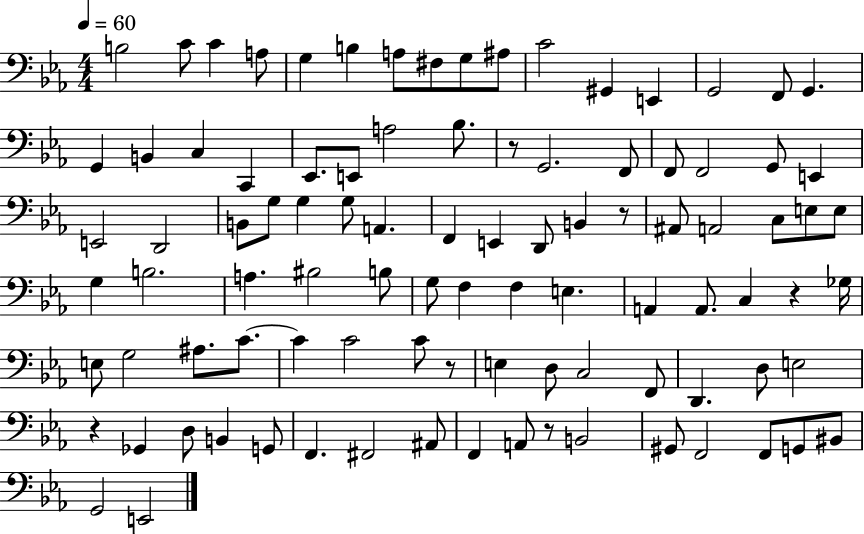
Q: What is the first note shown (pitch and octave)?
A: B3